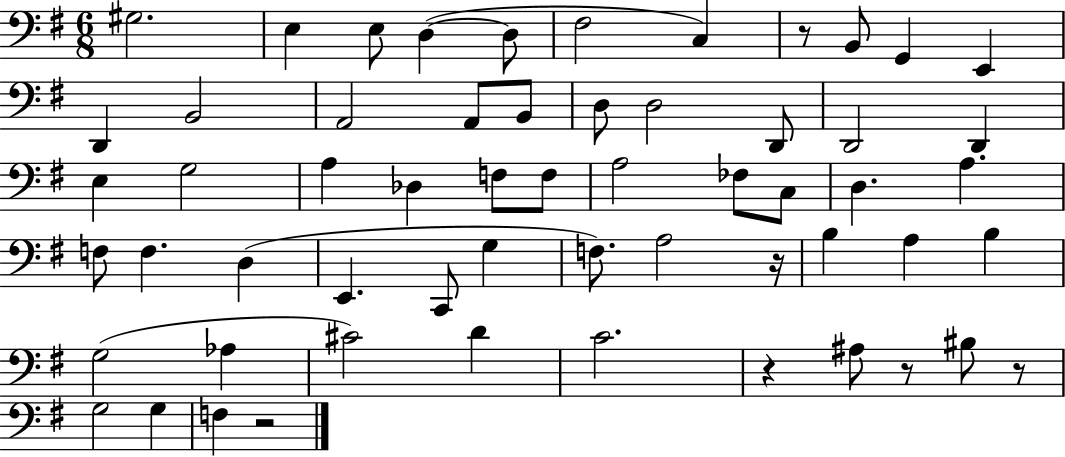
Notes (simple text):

G#3/h. E3/q E3/e D3/q D3/e F#3/h C3/q R/e B2/e G2/q E2/q D2/q B2/h A2/h A2/e B2/e D3/e D3/h D2/e D2/h D2/q E3/q G3/h A3/q Db3/q F3/e F3/e A3/h Fb3/e C3/e D3/q. A3/q. F3/e F3/q. D3/q E2/q. C2/e G3/q F3/e. A3/h R/s B3/q A3/q B3/q G3/h Ab3/q C#4/h D4/q C4/h. R/q A#3/e R/e B#3/e R/e G3/h G3/q F3/q R/h